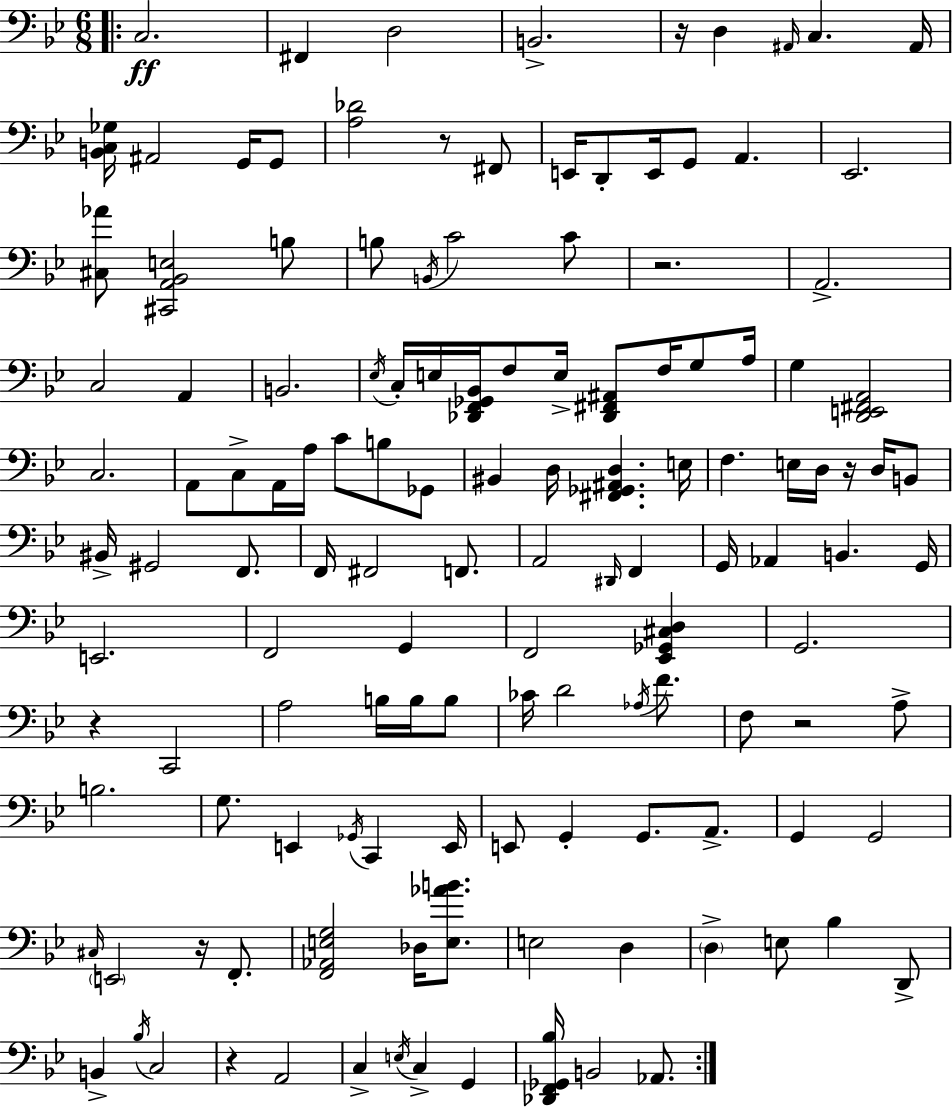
C3/h. F#2/q D3/h B2/h. R/s D3/q {A#2/s} C3/q. A#2/s [B2,C3,Gb3]/s A#2/h G2/s G2/e [A3,Db4]/h R/e F#2/e E2/s D2/e E2/s G2/e A2/q. Eb2/h. [C#3,Ab4]/e [C#2,A2,Bb2,E3]/h B3/e B3/e {B2/s} C4/h C4/e R/h. A2/h. C3/h A2/q B2/h. {Eb3/s} C3/s E3/s [Db2,F2,Gb2,Bb2]/s F3/e E3/s [Db2,F#2,A#2]/e F3/s G3/e A3/s G3/q [D2,E2,F#2,A2]/h C3/h. A2/e C3/e A2/s A3/s C4/e B3/e Gb2/e B#2/q D3/s [F#2,Gb2,A#2,D3]/q. E3/s F3/q. E3/s D3/s R/s D3/s B2/e B#2/s G#2/h F2/e. F2/s F#2/h F2/e. A2/h {D#2/s} F2/q G2/s Ab2/q B2/q. G2/s E2/h. F2/h G2/q F2/h [Eb2,Gb2,C#3,D3]/q G2/h. R/q C2/h A3/h B3/s B3/s B3/e Cb4/s D4/h {Ab3/s} F4/e. F3/e R/h A3/e B3/h. G3/e. E2/q {Gb2/s} C2/q E2/s E2/e G2/q G2/e. A2/e. G2/q G2/h {C#3/s} E2/h R/s F2/e. [F2,Ab2,E3,G3]/h Db3/s [E3,Ab4,B4]/e. E3/h D3/q D3/q E3/e Bb3/q D2/e B2/q {Bb3/s} C3/h R/q A2/h C3/q {E3/s} C3/q G2/q [Db2,F2,Gb2,Bb3]/s B2/h Ab2/e.